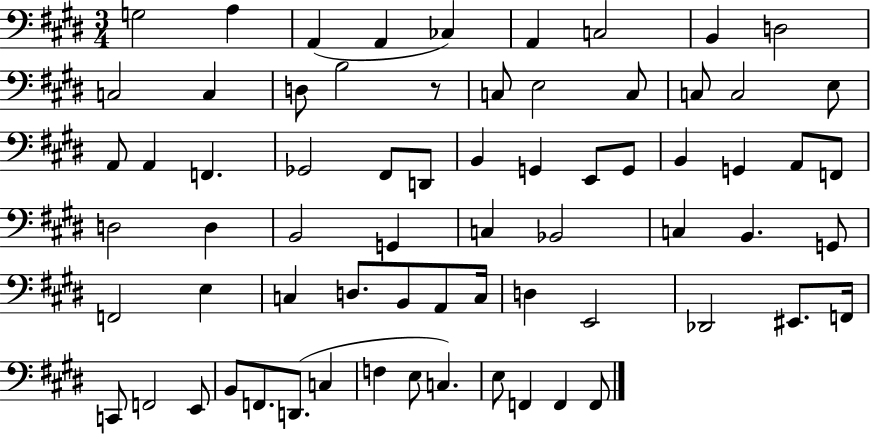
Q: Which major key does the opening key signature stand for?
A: E major